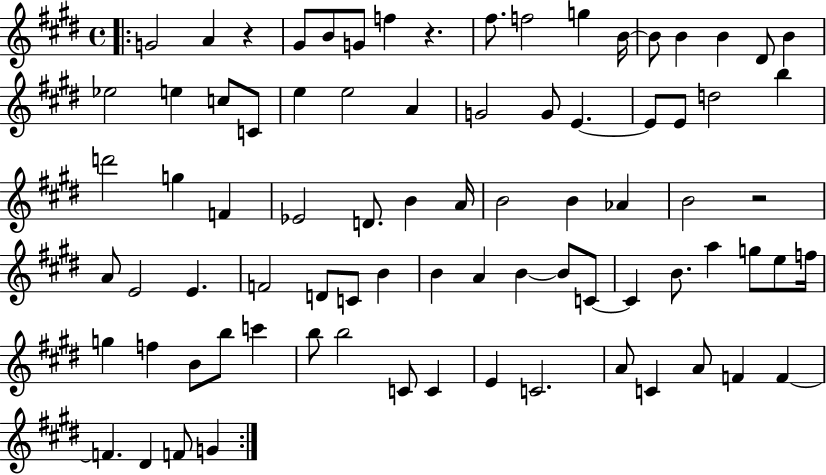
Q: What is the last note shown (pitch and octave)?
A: G4